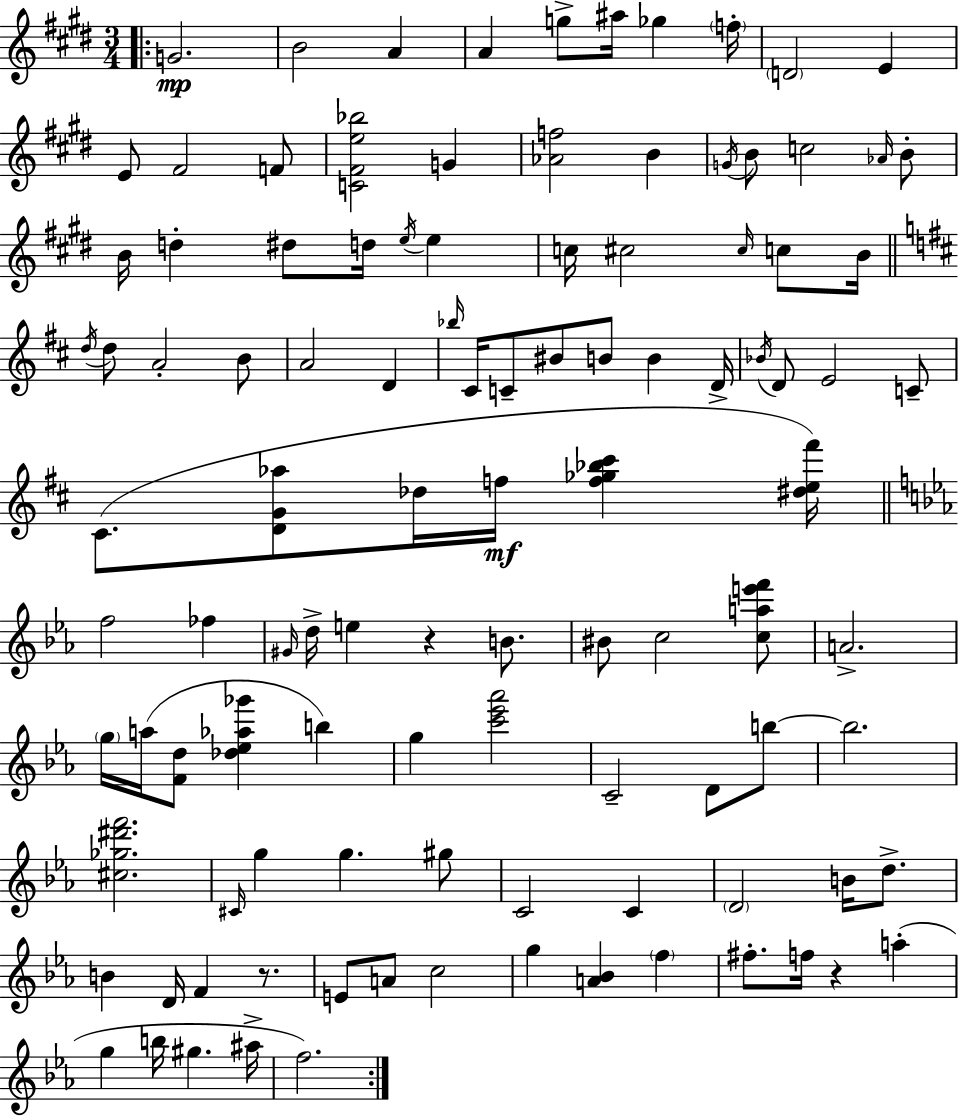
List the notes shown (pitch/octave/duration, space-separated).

G4/h. B4/h A4/q A4/q G5/e A#5/s Gb5/q F5/s D4/h E4/q E4/e F#4/h F4/e [C4,F#4,E5,Bb5]/h G4/q [Ab4,F5]/h B4/q {G4/s} B4/e C5/h {Ab4/s} B4/e B4/s D5/q D#5/e D5/s {E5/s} E5/q C5/s C#5/h {C#5/s} C5/e B4/s {D5/s} D5/e A4/h B4/e A4/h D4/q {Bb5/s} C#4/s C4/e B#4/e B4/e B4/q D4/s {Bb4/s} D4/e E4/h C4/e C#4/e. [D4,G4,Ab5]/e Db5/s F5/s [F5,Gb5,Bb5,C#6]/q [D#5,E5,F#6]/s F5/h Fb5/q {G#4/s} D5/s E5/q R/q B4/e. B#4/e C5/h [C5,A5,E6,F6]/e A4/h. G5/s A5/s [F4,D5]/e [Db5,Eb5,Ab5,Gb6]/q B5/q G5/q [C6,Eb6,Ab6]/h C4/h D4/e B5/e B5/h. [C#5,Gb5,D#6,F6]/h. {C#4/s} G5/q G5/q. G#5/e C4/h C4/q D4/h B4/s D5/e. B4/q D4/s F4/q R/e. E4/e A4/e C5/h G5/q [A4,Bb4]/q F5/q F#5/e. F5/s R/q A5/q G5/q B5/s G#5/q. A#5/s F5/h.